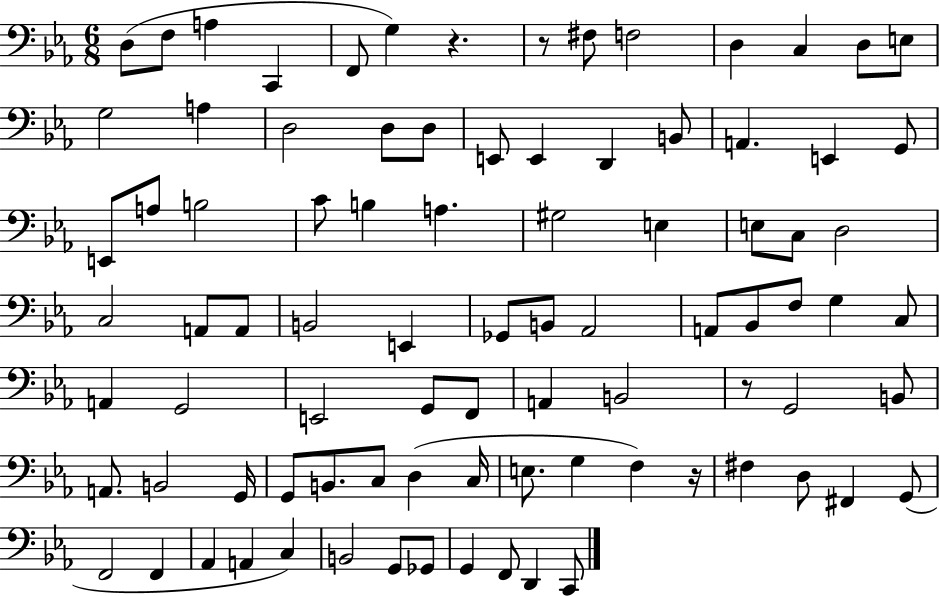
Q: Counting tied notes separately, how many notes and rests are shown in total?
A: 88